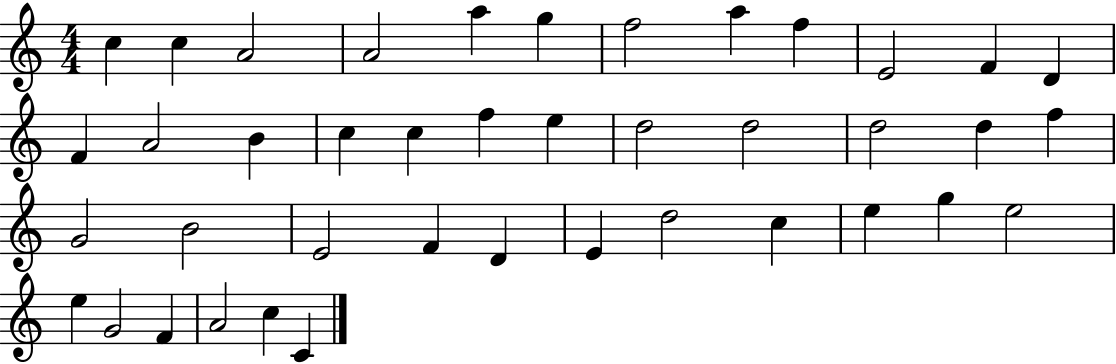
X:1
T:
M:4/4
L:1/8
K:C
c2 c2 A4 | A4 a2 g2 | f4 a2 f2 | E4 F2 D2 |
F2 A4 B2 | c2 c2 f2 e2 | d4 d4 | d4 d2 f2 |
G4 B4 | E4 F2 D2 | E2 d4 c2 | e2 g2 e4 |
e2 G4 F2 | A4 c2 C2 |]